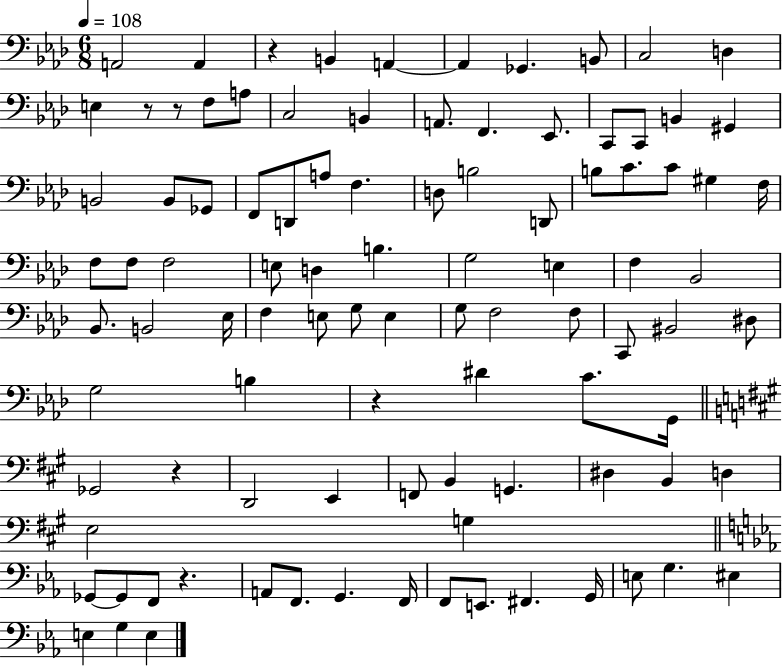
A2/h A2/q R/q B2/q A2/q A2/q Gb2/q. B2/e C3/h D3/q E3/q R/e R/e F3/e A3/e C3/h B2/q A2/e. F2/q. Eb2/e. C2/e C2/e B2/q G#2/q B2/h B2/e Gb2/e F2/e D2/e A3/e F3/q. D3/e B3/h D2/e B3/e C4/e. C4/e G#3/q F3/s F3/e F3/e F3/h E3/e D3/q B3/q. G3/h E3/q F3/q Bb2/h Bb2/e. B2/h Eb3/s F3/q E3/e G3/e E3/q G3/e F3/h F3/e C2/e B#2/h D#3/e G3/h B3/q R/q D#4/q C4/e. G2/s Gb2/h R/q D2/h E2/q F2/e B2/q G2/q. D#3/q B2/q D3/q E3/h G3/q Gb2/e Gb2/e F2/e R/q. A2/e F2/e. G2/q. F2/s F2/e E2/e. F#2/q. G2/s E3/e G3/q. E#3/q E3/q G3/q E3/q